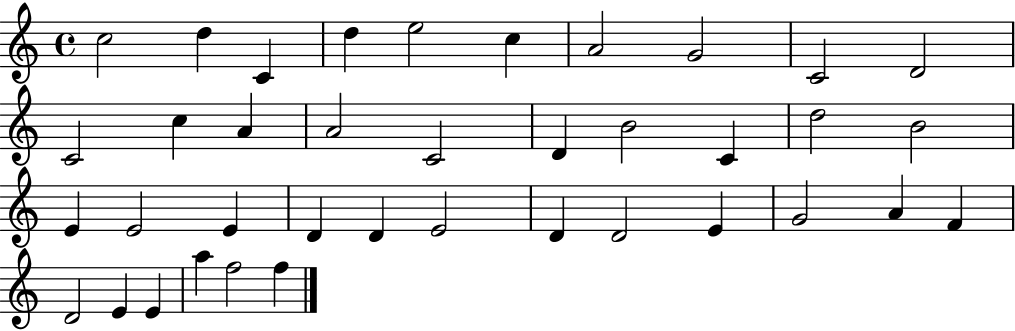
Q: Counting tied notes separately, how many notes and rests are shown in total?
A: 38